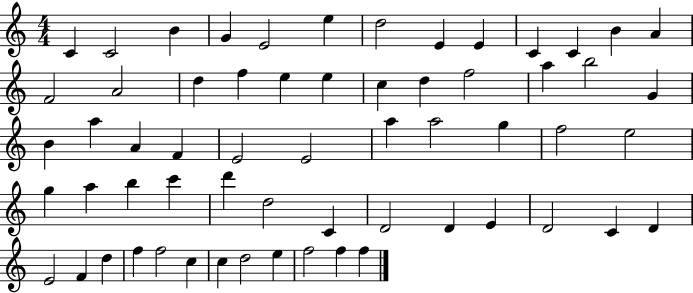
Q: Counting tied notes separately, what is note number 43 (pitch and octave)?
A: C4